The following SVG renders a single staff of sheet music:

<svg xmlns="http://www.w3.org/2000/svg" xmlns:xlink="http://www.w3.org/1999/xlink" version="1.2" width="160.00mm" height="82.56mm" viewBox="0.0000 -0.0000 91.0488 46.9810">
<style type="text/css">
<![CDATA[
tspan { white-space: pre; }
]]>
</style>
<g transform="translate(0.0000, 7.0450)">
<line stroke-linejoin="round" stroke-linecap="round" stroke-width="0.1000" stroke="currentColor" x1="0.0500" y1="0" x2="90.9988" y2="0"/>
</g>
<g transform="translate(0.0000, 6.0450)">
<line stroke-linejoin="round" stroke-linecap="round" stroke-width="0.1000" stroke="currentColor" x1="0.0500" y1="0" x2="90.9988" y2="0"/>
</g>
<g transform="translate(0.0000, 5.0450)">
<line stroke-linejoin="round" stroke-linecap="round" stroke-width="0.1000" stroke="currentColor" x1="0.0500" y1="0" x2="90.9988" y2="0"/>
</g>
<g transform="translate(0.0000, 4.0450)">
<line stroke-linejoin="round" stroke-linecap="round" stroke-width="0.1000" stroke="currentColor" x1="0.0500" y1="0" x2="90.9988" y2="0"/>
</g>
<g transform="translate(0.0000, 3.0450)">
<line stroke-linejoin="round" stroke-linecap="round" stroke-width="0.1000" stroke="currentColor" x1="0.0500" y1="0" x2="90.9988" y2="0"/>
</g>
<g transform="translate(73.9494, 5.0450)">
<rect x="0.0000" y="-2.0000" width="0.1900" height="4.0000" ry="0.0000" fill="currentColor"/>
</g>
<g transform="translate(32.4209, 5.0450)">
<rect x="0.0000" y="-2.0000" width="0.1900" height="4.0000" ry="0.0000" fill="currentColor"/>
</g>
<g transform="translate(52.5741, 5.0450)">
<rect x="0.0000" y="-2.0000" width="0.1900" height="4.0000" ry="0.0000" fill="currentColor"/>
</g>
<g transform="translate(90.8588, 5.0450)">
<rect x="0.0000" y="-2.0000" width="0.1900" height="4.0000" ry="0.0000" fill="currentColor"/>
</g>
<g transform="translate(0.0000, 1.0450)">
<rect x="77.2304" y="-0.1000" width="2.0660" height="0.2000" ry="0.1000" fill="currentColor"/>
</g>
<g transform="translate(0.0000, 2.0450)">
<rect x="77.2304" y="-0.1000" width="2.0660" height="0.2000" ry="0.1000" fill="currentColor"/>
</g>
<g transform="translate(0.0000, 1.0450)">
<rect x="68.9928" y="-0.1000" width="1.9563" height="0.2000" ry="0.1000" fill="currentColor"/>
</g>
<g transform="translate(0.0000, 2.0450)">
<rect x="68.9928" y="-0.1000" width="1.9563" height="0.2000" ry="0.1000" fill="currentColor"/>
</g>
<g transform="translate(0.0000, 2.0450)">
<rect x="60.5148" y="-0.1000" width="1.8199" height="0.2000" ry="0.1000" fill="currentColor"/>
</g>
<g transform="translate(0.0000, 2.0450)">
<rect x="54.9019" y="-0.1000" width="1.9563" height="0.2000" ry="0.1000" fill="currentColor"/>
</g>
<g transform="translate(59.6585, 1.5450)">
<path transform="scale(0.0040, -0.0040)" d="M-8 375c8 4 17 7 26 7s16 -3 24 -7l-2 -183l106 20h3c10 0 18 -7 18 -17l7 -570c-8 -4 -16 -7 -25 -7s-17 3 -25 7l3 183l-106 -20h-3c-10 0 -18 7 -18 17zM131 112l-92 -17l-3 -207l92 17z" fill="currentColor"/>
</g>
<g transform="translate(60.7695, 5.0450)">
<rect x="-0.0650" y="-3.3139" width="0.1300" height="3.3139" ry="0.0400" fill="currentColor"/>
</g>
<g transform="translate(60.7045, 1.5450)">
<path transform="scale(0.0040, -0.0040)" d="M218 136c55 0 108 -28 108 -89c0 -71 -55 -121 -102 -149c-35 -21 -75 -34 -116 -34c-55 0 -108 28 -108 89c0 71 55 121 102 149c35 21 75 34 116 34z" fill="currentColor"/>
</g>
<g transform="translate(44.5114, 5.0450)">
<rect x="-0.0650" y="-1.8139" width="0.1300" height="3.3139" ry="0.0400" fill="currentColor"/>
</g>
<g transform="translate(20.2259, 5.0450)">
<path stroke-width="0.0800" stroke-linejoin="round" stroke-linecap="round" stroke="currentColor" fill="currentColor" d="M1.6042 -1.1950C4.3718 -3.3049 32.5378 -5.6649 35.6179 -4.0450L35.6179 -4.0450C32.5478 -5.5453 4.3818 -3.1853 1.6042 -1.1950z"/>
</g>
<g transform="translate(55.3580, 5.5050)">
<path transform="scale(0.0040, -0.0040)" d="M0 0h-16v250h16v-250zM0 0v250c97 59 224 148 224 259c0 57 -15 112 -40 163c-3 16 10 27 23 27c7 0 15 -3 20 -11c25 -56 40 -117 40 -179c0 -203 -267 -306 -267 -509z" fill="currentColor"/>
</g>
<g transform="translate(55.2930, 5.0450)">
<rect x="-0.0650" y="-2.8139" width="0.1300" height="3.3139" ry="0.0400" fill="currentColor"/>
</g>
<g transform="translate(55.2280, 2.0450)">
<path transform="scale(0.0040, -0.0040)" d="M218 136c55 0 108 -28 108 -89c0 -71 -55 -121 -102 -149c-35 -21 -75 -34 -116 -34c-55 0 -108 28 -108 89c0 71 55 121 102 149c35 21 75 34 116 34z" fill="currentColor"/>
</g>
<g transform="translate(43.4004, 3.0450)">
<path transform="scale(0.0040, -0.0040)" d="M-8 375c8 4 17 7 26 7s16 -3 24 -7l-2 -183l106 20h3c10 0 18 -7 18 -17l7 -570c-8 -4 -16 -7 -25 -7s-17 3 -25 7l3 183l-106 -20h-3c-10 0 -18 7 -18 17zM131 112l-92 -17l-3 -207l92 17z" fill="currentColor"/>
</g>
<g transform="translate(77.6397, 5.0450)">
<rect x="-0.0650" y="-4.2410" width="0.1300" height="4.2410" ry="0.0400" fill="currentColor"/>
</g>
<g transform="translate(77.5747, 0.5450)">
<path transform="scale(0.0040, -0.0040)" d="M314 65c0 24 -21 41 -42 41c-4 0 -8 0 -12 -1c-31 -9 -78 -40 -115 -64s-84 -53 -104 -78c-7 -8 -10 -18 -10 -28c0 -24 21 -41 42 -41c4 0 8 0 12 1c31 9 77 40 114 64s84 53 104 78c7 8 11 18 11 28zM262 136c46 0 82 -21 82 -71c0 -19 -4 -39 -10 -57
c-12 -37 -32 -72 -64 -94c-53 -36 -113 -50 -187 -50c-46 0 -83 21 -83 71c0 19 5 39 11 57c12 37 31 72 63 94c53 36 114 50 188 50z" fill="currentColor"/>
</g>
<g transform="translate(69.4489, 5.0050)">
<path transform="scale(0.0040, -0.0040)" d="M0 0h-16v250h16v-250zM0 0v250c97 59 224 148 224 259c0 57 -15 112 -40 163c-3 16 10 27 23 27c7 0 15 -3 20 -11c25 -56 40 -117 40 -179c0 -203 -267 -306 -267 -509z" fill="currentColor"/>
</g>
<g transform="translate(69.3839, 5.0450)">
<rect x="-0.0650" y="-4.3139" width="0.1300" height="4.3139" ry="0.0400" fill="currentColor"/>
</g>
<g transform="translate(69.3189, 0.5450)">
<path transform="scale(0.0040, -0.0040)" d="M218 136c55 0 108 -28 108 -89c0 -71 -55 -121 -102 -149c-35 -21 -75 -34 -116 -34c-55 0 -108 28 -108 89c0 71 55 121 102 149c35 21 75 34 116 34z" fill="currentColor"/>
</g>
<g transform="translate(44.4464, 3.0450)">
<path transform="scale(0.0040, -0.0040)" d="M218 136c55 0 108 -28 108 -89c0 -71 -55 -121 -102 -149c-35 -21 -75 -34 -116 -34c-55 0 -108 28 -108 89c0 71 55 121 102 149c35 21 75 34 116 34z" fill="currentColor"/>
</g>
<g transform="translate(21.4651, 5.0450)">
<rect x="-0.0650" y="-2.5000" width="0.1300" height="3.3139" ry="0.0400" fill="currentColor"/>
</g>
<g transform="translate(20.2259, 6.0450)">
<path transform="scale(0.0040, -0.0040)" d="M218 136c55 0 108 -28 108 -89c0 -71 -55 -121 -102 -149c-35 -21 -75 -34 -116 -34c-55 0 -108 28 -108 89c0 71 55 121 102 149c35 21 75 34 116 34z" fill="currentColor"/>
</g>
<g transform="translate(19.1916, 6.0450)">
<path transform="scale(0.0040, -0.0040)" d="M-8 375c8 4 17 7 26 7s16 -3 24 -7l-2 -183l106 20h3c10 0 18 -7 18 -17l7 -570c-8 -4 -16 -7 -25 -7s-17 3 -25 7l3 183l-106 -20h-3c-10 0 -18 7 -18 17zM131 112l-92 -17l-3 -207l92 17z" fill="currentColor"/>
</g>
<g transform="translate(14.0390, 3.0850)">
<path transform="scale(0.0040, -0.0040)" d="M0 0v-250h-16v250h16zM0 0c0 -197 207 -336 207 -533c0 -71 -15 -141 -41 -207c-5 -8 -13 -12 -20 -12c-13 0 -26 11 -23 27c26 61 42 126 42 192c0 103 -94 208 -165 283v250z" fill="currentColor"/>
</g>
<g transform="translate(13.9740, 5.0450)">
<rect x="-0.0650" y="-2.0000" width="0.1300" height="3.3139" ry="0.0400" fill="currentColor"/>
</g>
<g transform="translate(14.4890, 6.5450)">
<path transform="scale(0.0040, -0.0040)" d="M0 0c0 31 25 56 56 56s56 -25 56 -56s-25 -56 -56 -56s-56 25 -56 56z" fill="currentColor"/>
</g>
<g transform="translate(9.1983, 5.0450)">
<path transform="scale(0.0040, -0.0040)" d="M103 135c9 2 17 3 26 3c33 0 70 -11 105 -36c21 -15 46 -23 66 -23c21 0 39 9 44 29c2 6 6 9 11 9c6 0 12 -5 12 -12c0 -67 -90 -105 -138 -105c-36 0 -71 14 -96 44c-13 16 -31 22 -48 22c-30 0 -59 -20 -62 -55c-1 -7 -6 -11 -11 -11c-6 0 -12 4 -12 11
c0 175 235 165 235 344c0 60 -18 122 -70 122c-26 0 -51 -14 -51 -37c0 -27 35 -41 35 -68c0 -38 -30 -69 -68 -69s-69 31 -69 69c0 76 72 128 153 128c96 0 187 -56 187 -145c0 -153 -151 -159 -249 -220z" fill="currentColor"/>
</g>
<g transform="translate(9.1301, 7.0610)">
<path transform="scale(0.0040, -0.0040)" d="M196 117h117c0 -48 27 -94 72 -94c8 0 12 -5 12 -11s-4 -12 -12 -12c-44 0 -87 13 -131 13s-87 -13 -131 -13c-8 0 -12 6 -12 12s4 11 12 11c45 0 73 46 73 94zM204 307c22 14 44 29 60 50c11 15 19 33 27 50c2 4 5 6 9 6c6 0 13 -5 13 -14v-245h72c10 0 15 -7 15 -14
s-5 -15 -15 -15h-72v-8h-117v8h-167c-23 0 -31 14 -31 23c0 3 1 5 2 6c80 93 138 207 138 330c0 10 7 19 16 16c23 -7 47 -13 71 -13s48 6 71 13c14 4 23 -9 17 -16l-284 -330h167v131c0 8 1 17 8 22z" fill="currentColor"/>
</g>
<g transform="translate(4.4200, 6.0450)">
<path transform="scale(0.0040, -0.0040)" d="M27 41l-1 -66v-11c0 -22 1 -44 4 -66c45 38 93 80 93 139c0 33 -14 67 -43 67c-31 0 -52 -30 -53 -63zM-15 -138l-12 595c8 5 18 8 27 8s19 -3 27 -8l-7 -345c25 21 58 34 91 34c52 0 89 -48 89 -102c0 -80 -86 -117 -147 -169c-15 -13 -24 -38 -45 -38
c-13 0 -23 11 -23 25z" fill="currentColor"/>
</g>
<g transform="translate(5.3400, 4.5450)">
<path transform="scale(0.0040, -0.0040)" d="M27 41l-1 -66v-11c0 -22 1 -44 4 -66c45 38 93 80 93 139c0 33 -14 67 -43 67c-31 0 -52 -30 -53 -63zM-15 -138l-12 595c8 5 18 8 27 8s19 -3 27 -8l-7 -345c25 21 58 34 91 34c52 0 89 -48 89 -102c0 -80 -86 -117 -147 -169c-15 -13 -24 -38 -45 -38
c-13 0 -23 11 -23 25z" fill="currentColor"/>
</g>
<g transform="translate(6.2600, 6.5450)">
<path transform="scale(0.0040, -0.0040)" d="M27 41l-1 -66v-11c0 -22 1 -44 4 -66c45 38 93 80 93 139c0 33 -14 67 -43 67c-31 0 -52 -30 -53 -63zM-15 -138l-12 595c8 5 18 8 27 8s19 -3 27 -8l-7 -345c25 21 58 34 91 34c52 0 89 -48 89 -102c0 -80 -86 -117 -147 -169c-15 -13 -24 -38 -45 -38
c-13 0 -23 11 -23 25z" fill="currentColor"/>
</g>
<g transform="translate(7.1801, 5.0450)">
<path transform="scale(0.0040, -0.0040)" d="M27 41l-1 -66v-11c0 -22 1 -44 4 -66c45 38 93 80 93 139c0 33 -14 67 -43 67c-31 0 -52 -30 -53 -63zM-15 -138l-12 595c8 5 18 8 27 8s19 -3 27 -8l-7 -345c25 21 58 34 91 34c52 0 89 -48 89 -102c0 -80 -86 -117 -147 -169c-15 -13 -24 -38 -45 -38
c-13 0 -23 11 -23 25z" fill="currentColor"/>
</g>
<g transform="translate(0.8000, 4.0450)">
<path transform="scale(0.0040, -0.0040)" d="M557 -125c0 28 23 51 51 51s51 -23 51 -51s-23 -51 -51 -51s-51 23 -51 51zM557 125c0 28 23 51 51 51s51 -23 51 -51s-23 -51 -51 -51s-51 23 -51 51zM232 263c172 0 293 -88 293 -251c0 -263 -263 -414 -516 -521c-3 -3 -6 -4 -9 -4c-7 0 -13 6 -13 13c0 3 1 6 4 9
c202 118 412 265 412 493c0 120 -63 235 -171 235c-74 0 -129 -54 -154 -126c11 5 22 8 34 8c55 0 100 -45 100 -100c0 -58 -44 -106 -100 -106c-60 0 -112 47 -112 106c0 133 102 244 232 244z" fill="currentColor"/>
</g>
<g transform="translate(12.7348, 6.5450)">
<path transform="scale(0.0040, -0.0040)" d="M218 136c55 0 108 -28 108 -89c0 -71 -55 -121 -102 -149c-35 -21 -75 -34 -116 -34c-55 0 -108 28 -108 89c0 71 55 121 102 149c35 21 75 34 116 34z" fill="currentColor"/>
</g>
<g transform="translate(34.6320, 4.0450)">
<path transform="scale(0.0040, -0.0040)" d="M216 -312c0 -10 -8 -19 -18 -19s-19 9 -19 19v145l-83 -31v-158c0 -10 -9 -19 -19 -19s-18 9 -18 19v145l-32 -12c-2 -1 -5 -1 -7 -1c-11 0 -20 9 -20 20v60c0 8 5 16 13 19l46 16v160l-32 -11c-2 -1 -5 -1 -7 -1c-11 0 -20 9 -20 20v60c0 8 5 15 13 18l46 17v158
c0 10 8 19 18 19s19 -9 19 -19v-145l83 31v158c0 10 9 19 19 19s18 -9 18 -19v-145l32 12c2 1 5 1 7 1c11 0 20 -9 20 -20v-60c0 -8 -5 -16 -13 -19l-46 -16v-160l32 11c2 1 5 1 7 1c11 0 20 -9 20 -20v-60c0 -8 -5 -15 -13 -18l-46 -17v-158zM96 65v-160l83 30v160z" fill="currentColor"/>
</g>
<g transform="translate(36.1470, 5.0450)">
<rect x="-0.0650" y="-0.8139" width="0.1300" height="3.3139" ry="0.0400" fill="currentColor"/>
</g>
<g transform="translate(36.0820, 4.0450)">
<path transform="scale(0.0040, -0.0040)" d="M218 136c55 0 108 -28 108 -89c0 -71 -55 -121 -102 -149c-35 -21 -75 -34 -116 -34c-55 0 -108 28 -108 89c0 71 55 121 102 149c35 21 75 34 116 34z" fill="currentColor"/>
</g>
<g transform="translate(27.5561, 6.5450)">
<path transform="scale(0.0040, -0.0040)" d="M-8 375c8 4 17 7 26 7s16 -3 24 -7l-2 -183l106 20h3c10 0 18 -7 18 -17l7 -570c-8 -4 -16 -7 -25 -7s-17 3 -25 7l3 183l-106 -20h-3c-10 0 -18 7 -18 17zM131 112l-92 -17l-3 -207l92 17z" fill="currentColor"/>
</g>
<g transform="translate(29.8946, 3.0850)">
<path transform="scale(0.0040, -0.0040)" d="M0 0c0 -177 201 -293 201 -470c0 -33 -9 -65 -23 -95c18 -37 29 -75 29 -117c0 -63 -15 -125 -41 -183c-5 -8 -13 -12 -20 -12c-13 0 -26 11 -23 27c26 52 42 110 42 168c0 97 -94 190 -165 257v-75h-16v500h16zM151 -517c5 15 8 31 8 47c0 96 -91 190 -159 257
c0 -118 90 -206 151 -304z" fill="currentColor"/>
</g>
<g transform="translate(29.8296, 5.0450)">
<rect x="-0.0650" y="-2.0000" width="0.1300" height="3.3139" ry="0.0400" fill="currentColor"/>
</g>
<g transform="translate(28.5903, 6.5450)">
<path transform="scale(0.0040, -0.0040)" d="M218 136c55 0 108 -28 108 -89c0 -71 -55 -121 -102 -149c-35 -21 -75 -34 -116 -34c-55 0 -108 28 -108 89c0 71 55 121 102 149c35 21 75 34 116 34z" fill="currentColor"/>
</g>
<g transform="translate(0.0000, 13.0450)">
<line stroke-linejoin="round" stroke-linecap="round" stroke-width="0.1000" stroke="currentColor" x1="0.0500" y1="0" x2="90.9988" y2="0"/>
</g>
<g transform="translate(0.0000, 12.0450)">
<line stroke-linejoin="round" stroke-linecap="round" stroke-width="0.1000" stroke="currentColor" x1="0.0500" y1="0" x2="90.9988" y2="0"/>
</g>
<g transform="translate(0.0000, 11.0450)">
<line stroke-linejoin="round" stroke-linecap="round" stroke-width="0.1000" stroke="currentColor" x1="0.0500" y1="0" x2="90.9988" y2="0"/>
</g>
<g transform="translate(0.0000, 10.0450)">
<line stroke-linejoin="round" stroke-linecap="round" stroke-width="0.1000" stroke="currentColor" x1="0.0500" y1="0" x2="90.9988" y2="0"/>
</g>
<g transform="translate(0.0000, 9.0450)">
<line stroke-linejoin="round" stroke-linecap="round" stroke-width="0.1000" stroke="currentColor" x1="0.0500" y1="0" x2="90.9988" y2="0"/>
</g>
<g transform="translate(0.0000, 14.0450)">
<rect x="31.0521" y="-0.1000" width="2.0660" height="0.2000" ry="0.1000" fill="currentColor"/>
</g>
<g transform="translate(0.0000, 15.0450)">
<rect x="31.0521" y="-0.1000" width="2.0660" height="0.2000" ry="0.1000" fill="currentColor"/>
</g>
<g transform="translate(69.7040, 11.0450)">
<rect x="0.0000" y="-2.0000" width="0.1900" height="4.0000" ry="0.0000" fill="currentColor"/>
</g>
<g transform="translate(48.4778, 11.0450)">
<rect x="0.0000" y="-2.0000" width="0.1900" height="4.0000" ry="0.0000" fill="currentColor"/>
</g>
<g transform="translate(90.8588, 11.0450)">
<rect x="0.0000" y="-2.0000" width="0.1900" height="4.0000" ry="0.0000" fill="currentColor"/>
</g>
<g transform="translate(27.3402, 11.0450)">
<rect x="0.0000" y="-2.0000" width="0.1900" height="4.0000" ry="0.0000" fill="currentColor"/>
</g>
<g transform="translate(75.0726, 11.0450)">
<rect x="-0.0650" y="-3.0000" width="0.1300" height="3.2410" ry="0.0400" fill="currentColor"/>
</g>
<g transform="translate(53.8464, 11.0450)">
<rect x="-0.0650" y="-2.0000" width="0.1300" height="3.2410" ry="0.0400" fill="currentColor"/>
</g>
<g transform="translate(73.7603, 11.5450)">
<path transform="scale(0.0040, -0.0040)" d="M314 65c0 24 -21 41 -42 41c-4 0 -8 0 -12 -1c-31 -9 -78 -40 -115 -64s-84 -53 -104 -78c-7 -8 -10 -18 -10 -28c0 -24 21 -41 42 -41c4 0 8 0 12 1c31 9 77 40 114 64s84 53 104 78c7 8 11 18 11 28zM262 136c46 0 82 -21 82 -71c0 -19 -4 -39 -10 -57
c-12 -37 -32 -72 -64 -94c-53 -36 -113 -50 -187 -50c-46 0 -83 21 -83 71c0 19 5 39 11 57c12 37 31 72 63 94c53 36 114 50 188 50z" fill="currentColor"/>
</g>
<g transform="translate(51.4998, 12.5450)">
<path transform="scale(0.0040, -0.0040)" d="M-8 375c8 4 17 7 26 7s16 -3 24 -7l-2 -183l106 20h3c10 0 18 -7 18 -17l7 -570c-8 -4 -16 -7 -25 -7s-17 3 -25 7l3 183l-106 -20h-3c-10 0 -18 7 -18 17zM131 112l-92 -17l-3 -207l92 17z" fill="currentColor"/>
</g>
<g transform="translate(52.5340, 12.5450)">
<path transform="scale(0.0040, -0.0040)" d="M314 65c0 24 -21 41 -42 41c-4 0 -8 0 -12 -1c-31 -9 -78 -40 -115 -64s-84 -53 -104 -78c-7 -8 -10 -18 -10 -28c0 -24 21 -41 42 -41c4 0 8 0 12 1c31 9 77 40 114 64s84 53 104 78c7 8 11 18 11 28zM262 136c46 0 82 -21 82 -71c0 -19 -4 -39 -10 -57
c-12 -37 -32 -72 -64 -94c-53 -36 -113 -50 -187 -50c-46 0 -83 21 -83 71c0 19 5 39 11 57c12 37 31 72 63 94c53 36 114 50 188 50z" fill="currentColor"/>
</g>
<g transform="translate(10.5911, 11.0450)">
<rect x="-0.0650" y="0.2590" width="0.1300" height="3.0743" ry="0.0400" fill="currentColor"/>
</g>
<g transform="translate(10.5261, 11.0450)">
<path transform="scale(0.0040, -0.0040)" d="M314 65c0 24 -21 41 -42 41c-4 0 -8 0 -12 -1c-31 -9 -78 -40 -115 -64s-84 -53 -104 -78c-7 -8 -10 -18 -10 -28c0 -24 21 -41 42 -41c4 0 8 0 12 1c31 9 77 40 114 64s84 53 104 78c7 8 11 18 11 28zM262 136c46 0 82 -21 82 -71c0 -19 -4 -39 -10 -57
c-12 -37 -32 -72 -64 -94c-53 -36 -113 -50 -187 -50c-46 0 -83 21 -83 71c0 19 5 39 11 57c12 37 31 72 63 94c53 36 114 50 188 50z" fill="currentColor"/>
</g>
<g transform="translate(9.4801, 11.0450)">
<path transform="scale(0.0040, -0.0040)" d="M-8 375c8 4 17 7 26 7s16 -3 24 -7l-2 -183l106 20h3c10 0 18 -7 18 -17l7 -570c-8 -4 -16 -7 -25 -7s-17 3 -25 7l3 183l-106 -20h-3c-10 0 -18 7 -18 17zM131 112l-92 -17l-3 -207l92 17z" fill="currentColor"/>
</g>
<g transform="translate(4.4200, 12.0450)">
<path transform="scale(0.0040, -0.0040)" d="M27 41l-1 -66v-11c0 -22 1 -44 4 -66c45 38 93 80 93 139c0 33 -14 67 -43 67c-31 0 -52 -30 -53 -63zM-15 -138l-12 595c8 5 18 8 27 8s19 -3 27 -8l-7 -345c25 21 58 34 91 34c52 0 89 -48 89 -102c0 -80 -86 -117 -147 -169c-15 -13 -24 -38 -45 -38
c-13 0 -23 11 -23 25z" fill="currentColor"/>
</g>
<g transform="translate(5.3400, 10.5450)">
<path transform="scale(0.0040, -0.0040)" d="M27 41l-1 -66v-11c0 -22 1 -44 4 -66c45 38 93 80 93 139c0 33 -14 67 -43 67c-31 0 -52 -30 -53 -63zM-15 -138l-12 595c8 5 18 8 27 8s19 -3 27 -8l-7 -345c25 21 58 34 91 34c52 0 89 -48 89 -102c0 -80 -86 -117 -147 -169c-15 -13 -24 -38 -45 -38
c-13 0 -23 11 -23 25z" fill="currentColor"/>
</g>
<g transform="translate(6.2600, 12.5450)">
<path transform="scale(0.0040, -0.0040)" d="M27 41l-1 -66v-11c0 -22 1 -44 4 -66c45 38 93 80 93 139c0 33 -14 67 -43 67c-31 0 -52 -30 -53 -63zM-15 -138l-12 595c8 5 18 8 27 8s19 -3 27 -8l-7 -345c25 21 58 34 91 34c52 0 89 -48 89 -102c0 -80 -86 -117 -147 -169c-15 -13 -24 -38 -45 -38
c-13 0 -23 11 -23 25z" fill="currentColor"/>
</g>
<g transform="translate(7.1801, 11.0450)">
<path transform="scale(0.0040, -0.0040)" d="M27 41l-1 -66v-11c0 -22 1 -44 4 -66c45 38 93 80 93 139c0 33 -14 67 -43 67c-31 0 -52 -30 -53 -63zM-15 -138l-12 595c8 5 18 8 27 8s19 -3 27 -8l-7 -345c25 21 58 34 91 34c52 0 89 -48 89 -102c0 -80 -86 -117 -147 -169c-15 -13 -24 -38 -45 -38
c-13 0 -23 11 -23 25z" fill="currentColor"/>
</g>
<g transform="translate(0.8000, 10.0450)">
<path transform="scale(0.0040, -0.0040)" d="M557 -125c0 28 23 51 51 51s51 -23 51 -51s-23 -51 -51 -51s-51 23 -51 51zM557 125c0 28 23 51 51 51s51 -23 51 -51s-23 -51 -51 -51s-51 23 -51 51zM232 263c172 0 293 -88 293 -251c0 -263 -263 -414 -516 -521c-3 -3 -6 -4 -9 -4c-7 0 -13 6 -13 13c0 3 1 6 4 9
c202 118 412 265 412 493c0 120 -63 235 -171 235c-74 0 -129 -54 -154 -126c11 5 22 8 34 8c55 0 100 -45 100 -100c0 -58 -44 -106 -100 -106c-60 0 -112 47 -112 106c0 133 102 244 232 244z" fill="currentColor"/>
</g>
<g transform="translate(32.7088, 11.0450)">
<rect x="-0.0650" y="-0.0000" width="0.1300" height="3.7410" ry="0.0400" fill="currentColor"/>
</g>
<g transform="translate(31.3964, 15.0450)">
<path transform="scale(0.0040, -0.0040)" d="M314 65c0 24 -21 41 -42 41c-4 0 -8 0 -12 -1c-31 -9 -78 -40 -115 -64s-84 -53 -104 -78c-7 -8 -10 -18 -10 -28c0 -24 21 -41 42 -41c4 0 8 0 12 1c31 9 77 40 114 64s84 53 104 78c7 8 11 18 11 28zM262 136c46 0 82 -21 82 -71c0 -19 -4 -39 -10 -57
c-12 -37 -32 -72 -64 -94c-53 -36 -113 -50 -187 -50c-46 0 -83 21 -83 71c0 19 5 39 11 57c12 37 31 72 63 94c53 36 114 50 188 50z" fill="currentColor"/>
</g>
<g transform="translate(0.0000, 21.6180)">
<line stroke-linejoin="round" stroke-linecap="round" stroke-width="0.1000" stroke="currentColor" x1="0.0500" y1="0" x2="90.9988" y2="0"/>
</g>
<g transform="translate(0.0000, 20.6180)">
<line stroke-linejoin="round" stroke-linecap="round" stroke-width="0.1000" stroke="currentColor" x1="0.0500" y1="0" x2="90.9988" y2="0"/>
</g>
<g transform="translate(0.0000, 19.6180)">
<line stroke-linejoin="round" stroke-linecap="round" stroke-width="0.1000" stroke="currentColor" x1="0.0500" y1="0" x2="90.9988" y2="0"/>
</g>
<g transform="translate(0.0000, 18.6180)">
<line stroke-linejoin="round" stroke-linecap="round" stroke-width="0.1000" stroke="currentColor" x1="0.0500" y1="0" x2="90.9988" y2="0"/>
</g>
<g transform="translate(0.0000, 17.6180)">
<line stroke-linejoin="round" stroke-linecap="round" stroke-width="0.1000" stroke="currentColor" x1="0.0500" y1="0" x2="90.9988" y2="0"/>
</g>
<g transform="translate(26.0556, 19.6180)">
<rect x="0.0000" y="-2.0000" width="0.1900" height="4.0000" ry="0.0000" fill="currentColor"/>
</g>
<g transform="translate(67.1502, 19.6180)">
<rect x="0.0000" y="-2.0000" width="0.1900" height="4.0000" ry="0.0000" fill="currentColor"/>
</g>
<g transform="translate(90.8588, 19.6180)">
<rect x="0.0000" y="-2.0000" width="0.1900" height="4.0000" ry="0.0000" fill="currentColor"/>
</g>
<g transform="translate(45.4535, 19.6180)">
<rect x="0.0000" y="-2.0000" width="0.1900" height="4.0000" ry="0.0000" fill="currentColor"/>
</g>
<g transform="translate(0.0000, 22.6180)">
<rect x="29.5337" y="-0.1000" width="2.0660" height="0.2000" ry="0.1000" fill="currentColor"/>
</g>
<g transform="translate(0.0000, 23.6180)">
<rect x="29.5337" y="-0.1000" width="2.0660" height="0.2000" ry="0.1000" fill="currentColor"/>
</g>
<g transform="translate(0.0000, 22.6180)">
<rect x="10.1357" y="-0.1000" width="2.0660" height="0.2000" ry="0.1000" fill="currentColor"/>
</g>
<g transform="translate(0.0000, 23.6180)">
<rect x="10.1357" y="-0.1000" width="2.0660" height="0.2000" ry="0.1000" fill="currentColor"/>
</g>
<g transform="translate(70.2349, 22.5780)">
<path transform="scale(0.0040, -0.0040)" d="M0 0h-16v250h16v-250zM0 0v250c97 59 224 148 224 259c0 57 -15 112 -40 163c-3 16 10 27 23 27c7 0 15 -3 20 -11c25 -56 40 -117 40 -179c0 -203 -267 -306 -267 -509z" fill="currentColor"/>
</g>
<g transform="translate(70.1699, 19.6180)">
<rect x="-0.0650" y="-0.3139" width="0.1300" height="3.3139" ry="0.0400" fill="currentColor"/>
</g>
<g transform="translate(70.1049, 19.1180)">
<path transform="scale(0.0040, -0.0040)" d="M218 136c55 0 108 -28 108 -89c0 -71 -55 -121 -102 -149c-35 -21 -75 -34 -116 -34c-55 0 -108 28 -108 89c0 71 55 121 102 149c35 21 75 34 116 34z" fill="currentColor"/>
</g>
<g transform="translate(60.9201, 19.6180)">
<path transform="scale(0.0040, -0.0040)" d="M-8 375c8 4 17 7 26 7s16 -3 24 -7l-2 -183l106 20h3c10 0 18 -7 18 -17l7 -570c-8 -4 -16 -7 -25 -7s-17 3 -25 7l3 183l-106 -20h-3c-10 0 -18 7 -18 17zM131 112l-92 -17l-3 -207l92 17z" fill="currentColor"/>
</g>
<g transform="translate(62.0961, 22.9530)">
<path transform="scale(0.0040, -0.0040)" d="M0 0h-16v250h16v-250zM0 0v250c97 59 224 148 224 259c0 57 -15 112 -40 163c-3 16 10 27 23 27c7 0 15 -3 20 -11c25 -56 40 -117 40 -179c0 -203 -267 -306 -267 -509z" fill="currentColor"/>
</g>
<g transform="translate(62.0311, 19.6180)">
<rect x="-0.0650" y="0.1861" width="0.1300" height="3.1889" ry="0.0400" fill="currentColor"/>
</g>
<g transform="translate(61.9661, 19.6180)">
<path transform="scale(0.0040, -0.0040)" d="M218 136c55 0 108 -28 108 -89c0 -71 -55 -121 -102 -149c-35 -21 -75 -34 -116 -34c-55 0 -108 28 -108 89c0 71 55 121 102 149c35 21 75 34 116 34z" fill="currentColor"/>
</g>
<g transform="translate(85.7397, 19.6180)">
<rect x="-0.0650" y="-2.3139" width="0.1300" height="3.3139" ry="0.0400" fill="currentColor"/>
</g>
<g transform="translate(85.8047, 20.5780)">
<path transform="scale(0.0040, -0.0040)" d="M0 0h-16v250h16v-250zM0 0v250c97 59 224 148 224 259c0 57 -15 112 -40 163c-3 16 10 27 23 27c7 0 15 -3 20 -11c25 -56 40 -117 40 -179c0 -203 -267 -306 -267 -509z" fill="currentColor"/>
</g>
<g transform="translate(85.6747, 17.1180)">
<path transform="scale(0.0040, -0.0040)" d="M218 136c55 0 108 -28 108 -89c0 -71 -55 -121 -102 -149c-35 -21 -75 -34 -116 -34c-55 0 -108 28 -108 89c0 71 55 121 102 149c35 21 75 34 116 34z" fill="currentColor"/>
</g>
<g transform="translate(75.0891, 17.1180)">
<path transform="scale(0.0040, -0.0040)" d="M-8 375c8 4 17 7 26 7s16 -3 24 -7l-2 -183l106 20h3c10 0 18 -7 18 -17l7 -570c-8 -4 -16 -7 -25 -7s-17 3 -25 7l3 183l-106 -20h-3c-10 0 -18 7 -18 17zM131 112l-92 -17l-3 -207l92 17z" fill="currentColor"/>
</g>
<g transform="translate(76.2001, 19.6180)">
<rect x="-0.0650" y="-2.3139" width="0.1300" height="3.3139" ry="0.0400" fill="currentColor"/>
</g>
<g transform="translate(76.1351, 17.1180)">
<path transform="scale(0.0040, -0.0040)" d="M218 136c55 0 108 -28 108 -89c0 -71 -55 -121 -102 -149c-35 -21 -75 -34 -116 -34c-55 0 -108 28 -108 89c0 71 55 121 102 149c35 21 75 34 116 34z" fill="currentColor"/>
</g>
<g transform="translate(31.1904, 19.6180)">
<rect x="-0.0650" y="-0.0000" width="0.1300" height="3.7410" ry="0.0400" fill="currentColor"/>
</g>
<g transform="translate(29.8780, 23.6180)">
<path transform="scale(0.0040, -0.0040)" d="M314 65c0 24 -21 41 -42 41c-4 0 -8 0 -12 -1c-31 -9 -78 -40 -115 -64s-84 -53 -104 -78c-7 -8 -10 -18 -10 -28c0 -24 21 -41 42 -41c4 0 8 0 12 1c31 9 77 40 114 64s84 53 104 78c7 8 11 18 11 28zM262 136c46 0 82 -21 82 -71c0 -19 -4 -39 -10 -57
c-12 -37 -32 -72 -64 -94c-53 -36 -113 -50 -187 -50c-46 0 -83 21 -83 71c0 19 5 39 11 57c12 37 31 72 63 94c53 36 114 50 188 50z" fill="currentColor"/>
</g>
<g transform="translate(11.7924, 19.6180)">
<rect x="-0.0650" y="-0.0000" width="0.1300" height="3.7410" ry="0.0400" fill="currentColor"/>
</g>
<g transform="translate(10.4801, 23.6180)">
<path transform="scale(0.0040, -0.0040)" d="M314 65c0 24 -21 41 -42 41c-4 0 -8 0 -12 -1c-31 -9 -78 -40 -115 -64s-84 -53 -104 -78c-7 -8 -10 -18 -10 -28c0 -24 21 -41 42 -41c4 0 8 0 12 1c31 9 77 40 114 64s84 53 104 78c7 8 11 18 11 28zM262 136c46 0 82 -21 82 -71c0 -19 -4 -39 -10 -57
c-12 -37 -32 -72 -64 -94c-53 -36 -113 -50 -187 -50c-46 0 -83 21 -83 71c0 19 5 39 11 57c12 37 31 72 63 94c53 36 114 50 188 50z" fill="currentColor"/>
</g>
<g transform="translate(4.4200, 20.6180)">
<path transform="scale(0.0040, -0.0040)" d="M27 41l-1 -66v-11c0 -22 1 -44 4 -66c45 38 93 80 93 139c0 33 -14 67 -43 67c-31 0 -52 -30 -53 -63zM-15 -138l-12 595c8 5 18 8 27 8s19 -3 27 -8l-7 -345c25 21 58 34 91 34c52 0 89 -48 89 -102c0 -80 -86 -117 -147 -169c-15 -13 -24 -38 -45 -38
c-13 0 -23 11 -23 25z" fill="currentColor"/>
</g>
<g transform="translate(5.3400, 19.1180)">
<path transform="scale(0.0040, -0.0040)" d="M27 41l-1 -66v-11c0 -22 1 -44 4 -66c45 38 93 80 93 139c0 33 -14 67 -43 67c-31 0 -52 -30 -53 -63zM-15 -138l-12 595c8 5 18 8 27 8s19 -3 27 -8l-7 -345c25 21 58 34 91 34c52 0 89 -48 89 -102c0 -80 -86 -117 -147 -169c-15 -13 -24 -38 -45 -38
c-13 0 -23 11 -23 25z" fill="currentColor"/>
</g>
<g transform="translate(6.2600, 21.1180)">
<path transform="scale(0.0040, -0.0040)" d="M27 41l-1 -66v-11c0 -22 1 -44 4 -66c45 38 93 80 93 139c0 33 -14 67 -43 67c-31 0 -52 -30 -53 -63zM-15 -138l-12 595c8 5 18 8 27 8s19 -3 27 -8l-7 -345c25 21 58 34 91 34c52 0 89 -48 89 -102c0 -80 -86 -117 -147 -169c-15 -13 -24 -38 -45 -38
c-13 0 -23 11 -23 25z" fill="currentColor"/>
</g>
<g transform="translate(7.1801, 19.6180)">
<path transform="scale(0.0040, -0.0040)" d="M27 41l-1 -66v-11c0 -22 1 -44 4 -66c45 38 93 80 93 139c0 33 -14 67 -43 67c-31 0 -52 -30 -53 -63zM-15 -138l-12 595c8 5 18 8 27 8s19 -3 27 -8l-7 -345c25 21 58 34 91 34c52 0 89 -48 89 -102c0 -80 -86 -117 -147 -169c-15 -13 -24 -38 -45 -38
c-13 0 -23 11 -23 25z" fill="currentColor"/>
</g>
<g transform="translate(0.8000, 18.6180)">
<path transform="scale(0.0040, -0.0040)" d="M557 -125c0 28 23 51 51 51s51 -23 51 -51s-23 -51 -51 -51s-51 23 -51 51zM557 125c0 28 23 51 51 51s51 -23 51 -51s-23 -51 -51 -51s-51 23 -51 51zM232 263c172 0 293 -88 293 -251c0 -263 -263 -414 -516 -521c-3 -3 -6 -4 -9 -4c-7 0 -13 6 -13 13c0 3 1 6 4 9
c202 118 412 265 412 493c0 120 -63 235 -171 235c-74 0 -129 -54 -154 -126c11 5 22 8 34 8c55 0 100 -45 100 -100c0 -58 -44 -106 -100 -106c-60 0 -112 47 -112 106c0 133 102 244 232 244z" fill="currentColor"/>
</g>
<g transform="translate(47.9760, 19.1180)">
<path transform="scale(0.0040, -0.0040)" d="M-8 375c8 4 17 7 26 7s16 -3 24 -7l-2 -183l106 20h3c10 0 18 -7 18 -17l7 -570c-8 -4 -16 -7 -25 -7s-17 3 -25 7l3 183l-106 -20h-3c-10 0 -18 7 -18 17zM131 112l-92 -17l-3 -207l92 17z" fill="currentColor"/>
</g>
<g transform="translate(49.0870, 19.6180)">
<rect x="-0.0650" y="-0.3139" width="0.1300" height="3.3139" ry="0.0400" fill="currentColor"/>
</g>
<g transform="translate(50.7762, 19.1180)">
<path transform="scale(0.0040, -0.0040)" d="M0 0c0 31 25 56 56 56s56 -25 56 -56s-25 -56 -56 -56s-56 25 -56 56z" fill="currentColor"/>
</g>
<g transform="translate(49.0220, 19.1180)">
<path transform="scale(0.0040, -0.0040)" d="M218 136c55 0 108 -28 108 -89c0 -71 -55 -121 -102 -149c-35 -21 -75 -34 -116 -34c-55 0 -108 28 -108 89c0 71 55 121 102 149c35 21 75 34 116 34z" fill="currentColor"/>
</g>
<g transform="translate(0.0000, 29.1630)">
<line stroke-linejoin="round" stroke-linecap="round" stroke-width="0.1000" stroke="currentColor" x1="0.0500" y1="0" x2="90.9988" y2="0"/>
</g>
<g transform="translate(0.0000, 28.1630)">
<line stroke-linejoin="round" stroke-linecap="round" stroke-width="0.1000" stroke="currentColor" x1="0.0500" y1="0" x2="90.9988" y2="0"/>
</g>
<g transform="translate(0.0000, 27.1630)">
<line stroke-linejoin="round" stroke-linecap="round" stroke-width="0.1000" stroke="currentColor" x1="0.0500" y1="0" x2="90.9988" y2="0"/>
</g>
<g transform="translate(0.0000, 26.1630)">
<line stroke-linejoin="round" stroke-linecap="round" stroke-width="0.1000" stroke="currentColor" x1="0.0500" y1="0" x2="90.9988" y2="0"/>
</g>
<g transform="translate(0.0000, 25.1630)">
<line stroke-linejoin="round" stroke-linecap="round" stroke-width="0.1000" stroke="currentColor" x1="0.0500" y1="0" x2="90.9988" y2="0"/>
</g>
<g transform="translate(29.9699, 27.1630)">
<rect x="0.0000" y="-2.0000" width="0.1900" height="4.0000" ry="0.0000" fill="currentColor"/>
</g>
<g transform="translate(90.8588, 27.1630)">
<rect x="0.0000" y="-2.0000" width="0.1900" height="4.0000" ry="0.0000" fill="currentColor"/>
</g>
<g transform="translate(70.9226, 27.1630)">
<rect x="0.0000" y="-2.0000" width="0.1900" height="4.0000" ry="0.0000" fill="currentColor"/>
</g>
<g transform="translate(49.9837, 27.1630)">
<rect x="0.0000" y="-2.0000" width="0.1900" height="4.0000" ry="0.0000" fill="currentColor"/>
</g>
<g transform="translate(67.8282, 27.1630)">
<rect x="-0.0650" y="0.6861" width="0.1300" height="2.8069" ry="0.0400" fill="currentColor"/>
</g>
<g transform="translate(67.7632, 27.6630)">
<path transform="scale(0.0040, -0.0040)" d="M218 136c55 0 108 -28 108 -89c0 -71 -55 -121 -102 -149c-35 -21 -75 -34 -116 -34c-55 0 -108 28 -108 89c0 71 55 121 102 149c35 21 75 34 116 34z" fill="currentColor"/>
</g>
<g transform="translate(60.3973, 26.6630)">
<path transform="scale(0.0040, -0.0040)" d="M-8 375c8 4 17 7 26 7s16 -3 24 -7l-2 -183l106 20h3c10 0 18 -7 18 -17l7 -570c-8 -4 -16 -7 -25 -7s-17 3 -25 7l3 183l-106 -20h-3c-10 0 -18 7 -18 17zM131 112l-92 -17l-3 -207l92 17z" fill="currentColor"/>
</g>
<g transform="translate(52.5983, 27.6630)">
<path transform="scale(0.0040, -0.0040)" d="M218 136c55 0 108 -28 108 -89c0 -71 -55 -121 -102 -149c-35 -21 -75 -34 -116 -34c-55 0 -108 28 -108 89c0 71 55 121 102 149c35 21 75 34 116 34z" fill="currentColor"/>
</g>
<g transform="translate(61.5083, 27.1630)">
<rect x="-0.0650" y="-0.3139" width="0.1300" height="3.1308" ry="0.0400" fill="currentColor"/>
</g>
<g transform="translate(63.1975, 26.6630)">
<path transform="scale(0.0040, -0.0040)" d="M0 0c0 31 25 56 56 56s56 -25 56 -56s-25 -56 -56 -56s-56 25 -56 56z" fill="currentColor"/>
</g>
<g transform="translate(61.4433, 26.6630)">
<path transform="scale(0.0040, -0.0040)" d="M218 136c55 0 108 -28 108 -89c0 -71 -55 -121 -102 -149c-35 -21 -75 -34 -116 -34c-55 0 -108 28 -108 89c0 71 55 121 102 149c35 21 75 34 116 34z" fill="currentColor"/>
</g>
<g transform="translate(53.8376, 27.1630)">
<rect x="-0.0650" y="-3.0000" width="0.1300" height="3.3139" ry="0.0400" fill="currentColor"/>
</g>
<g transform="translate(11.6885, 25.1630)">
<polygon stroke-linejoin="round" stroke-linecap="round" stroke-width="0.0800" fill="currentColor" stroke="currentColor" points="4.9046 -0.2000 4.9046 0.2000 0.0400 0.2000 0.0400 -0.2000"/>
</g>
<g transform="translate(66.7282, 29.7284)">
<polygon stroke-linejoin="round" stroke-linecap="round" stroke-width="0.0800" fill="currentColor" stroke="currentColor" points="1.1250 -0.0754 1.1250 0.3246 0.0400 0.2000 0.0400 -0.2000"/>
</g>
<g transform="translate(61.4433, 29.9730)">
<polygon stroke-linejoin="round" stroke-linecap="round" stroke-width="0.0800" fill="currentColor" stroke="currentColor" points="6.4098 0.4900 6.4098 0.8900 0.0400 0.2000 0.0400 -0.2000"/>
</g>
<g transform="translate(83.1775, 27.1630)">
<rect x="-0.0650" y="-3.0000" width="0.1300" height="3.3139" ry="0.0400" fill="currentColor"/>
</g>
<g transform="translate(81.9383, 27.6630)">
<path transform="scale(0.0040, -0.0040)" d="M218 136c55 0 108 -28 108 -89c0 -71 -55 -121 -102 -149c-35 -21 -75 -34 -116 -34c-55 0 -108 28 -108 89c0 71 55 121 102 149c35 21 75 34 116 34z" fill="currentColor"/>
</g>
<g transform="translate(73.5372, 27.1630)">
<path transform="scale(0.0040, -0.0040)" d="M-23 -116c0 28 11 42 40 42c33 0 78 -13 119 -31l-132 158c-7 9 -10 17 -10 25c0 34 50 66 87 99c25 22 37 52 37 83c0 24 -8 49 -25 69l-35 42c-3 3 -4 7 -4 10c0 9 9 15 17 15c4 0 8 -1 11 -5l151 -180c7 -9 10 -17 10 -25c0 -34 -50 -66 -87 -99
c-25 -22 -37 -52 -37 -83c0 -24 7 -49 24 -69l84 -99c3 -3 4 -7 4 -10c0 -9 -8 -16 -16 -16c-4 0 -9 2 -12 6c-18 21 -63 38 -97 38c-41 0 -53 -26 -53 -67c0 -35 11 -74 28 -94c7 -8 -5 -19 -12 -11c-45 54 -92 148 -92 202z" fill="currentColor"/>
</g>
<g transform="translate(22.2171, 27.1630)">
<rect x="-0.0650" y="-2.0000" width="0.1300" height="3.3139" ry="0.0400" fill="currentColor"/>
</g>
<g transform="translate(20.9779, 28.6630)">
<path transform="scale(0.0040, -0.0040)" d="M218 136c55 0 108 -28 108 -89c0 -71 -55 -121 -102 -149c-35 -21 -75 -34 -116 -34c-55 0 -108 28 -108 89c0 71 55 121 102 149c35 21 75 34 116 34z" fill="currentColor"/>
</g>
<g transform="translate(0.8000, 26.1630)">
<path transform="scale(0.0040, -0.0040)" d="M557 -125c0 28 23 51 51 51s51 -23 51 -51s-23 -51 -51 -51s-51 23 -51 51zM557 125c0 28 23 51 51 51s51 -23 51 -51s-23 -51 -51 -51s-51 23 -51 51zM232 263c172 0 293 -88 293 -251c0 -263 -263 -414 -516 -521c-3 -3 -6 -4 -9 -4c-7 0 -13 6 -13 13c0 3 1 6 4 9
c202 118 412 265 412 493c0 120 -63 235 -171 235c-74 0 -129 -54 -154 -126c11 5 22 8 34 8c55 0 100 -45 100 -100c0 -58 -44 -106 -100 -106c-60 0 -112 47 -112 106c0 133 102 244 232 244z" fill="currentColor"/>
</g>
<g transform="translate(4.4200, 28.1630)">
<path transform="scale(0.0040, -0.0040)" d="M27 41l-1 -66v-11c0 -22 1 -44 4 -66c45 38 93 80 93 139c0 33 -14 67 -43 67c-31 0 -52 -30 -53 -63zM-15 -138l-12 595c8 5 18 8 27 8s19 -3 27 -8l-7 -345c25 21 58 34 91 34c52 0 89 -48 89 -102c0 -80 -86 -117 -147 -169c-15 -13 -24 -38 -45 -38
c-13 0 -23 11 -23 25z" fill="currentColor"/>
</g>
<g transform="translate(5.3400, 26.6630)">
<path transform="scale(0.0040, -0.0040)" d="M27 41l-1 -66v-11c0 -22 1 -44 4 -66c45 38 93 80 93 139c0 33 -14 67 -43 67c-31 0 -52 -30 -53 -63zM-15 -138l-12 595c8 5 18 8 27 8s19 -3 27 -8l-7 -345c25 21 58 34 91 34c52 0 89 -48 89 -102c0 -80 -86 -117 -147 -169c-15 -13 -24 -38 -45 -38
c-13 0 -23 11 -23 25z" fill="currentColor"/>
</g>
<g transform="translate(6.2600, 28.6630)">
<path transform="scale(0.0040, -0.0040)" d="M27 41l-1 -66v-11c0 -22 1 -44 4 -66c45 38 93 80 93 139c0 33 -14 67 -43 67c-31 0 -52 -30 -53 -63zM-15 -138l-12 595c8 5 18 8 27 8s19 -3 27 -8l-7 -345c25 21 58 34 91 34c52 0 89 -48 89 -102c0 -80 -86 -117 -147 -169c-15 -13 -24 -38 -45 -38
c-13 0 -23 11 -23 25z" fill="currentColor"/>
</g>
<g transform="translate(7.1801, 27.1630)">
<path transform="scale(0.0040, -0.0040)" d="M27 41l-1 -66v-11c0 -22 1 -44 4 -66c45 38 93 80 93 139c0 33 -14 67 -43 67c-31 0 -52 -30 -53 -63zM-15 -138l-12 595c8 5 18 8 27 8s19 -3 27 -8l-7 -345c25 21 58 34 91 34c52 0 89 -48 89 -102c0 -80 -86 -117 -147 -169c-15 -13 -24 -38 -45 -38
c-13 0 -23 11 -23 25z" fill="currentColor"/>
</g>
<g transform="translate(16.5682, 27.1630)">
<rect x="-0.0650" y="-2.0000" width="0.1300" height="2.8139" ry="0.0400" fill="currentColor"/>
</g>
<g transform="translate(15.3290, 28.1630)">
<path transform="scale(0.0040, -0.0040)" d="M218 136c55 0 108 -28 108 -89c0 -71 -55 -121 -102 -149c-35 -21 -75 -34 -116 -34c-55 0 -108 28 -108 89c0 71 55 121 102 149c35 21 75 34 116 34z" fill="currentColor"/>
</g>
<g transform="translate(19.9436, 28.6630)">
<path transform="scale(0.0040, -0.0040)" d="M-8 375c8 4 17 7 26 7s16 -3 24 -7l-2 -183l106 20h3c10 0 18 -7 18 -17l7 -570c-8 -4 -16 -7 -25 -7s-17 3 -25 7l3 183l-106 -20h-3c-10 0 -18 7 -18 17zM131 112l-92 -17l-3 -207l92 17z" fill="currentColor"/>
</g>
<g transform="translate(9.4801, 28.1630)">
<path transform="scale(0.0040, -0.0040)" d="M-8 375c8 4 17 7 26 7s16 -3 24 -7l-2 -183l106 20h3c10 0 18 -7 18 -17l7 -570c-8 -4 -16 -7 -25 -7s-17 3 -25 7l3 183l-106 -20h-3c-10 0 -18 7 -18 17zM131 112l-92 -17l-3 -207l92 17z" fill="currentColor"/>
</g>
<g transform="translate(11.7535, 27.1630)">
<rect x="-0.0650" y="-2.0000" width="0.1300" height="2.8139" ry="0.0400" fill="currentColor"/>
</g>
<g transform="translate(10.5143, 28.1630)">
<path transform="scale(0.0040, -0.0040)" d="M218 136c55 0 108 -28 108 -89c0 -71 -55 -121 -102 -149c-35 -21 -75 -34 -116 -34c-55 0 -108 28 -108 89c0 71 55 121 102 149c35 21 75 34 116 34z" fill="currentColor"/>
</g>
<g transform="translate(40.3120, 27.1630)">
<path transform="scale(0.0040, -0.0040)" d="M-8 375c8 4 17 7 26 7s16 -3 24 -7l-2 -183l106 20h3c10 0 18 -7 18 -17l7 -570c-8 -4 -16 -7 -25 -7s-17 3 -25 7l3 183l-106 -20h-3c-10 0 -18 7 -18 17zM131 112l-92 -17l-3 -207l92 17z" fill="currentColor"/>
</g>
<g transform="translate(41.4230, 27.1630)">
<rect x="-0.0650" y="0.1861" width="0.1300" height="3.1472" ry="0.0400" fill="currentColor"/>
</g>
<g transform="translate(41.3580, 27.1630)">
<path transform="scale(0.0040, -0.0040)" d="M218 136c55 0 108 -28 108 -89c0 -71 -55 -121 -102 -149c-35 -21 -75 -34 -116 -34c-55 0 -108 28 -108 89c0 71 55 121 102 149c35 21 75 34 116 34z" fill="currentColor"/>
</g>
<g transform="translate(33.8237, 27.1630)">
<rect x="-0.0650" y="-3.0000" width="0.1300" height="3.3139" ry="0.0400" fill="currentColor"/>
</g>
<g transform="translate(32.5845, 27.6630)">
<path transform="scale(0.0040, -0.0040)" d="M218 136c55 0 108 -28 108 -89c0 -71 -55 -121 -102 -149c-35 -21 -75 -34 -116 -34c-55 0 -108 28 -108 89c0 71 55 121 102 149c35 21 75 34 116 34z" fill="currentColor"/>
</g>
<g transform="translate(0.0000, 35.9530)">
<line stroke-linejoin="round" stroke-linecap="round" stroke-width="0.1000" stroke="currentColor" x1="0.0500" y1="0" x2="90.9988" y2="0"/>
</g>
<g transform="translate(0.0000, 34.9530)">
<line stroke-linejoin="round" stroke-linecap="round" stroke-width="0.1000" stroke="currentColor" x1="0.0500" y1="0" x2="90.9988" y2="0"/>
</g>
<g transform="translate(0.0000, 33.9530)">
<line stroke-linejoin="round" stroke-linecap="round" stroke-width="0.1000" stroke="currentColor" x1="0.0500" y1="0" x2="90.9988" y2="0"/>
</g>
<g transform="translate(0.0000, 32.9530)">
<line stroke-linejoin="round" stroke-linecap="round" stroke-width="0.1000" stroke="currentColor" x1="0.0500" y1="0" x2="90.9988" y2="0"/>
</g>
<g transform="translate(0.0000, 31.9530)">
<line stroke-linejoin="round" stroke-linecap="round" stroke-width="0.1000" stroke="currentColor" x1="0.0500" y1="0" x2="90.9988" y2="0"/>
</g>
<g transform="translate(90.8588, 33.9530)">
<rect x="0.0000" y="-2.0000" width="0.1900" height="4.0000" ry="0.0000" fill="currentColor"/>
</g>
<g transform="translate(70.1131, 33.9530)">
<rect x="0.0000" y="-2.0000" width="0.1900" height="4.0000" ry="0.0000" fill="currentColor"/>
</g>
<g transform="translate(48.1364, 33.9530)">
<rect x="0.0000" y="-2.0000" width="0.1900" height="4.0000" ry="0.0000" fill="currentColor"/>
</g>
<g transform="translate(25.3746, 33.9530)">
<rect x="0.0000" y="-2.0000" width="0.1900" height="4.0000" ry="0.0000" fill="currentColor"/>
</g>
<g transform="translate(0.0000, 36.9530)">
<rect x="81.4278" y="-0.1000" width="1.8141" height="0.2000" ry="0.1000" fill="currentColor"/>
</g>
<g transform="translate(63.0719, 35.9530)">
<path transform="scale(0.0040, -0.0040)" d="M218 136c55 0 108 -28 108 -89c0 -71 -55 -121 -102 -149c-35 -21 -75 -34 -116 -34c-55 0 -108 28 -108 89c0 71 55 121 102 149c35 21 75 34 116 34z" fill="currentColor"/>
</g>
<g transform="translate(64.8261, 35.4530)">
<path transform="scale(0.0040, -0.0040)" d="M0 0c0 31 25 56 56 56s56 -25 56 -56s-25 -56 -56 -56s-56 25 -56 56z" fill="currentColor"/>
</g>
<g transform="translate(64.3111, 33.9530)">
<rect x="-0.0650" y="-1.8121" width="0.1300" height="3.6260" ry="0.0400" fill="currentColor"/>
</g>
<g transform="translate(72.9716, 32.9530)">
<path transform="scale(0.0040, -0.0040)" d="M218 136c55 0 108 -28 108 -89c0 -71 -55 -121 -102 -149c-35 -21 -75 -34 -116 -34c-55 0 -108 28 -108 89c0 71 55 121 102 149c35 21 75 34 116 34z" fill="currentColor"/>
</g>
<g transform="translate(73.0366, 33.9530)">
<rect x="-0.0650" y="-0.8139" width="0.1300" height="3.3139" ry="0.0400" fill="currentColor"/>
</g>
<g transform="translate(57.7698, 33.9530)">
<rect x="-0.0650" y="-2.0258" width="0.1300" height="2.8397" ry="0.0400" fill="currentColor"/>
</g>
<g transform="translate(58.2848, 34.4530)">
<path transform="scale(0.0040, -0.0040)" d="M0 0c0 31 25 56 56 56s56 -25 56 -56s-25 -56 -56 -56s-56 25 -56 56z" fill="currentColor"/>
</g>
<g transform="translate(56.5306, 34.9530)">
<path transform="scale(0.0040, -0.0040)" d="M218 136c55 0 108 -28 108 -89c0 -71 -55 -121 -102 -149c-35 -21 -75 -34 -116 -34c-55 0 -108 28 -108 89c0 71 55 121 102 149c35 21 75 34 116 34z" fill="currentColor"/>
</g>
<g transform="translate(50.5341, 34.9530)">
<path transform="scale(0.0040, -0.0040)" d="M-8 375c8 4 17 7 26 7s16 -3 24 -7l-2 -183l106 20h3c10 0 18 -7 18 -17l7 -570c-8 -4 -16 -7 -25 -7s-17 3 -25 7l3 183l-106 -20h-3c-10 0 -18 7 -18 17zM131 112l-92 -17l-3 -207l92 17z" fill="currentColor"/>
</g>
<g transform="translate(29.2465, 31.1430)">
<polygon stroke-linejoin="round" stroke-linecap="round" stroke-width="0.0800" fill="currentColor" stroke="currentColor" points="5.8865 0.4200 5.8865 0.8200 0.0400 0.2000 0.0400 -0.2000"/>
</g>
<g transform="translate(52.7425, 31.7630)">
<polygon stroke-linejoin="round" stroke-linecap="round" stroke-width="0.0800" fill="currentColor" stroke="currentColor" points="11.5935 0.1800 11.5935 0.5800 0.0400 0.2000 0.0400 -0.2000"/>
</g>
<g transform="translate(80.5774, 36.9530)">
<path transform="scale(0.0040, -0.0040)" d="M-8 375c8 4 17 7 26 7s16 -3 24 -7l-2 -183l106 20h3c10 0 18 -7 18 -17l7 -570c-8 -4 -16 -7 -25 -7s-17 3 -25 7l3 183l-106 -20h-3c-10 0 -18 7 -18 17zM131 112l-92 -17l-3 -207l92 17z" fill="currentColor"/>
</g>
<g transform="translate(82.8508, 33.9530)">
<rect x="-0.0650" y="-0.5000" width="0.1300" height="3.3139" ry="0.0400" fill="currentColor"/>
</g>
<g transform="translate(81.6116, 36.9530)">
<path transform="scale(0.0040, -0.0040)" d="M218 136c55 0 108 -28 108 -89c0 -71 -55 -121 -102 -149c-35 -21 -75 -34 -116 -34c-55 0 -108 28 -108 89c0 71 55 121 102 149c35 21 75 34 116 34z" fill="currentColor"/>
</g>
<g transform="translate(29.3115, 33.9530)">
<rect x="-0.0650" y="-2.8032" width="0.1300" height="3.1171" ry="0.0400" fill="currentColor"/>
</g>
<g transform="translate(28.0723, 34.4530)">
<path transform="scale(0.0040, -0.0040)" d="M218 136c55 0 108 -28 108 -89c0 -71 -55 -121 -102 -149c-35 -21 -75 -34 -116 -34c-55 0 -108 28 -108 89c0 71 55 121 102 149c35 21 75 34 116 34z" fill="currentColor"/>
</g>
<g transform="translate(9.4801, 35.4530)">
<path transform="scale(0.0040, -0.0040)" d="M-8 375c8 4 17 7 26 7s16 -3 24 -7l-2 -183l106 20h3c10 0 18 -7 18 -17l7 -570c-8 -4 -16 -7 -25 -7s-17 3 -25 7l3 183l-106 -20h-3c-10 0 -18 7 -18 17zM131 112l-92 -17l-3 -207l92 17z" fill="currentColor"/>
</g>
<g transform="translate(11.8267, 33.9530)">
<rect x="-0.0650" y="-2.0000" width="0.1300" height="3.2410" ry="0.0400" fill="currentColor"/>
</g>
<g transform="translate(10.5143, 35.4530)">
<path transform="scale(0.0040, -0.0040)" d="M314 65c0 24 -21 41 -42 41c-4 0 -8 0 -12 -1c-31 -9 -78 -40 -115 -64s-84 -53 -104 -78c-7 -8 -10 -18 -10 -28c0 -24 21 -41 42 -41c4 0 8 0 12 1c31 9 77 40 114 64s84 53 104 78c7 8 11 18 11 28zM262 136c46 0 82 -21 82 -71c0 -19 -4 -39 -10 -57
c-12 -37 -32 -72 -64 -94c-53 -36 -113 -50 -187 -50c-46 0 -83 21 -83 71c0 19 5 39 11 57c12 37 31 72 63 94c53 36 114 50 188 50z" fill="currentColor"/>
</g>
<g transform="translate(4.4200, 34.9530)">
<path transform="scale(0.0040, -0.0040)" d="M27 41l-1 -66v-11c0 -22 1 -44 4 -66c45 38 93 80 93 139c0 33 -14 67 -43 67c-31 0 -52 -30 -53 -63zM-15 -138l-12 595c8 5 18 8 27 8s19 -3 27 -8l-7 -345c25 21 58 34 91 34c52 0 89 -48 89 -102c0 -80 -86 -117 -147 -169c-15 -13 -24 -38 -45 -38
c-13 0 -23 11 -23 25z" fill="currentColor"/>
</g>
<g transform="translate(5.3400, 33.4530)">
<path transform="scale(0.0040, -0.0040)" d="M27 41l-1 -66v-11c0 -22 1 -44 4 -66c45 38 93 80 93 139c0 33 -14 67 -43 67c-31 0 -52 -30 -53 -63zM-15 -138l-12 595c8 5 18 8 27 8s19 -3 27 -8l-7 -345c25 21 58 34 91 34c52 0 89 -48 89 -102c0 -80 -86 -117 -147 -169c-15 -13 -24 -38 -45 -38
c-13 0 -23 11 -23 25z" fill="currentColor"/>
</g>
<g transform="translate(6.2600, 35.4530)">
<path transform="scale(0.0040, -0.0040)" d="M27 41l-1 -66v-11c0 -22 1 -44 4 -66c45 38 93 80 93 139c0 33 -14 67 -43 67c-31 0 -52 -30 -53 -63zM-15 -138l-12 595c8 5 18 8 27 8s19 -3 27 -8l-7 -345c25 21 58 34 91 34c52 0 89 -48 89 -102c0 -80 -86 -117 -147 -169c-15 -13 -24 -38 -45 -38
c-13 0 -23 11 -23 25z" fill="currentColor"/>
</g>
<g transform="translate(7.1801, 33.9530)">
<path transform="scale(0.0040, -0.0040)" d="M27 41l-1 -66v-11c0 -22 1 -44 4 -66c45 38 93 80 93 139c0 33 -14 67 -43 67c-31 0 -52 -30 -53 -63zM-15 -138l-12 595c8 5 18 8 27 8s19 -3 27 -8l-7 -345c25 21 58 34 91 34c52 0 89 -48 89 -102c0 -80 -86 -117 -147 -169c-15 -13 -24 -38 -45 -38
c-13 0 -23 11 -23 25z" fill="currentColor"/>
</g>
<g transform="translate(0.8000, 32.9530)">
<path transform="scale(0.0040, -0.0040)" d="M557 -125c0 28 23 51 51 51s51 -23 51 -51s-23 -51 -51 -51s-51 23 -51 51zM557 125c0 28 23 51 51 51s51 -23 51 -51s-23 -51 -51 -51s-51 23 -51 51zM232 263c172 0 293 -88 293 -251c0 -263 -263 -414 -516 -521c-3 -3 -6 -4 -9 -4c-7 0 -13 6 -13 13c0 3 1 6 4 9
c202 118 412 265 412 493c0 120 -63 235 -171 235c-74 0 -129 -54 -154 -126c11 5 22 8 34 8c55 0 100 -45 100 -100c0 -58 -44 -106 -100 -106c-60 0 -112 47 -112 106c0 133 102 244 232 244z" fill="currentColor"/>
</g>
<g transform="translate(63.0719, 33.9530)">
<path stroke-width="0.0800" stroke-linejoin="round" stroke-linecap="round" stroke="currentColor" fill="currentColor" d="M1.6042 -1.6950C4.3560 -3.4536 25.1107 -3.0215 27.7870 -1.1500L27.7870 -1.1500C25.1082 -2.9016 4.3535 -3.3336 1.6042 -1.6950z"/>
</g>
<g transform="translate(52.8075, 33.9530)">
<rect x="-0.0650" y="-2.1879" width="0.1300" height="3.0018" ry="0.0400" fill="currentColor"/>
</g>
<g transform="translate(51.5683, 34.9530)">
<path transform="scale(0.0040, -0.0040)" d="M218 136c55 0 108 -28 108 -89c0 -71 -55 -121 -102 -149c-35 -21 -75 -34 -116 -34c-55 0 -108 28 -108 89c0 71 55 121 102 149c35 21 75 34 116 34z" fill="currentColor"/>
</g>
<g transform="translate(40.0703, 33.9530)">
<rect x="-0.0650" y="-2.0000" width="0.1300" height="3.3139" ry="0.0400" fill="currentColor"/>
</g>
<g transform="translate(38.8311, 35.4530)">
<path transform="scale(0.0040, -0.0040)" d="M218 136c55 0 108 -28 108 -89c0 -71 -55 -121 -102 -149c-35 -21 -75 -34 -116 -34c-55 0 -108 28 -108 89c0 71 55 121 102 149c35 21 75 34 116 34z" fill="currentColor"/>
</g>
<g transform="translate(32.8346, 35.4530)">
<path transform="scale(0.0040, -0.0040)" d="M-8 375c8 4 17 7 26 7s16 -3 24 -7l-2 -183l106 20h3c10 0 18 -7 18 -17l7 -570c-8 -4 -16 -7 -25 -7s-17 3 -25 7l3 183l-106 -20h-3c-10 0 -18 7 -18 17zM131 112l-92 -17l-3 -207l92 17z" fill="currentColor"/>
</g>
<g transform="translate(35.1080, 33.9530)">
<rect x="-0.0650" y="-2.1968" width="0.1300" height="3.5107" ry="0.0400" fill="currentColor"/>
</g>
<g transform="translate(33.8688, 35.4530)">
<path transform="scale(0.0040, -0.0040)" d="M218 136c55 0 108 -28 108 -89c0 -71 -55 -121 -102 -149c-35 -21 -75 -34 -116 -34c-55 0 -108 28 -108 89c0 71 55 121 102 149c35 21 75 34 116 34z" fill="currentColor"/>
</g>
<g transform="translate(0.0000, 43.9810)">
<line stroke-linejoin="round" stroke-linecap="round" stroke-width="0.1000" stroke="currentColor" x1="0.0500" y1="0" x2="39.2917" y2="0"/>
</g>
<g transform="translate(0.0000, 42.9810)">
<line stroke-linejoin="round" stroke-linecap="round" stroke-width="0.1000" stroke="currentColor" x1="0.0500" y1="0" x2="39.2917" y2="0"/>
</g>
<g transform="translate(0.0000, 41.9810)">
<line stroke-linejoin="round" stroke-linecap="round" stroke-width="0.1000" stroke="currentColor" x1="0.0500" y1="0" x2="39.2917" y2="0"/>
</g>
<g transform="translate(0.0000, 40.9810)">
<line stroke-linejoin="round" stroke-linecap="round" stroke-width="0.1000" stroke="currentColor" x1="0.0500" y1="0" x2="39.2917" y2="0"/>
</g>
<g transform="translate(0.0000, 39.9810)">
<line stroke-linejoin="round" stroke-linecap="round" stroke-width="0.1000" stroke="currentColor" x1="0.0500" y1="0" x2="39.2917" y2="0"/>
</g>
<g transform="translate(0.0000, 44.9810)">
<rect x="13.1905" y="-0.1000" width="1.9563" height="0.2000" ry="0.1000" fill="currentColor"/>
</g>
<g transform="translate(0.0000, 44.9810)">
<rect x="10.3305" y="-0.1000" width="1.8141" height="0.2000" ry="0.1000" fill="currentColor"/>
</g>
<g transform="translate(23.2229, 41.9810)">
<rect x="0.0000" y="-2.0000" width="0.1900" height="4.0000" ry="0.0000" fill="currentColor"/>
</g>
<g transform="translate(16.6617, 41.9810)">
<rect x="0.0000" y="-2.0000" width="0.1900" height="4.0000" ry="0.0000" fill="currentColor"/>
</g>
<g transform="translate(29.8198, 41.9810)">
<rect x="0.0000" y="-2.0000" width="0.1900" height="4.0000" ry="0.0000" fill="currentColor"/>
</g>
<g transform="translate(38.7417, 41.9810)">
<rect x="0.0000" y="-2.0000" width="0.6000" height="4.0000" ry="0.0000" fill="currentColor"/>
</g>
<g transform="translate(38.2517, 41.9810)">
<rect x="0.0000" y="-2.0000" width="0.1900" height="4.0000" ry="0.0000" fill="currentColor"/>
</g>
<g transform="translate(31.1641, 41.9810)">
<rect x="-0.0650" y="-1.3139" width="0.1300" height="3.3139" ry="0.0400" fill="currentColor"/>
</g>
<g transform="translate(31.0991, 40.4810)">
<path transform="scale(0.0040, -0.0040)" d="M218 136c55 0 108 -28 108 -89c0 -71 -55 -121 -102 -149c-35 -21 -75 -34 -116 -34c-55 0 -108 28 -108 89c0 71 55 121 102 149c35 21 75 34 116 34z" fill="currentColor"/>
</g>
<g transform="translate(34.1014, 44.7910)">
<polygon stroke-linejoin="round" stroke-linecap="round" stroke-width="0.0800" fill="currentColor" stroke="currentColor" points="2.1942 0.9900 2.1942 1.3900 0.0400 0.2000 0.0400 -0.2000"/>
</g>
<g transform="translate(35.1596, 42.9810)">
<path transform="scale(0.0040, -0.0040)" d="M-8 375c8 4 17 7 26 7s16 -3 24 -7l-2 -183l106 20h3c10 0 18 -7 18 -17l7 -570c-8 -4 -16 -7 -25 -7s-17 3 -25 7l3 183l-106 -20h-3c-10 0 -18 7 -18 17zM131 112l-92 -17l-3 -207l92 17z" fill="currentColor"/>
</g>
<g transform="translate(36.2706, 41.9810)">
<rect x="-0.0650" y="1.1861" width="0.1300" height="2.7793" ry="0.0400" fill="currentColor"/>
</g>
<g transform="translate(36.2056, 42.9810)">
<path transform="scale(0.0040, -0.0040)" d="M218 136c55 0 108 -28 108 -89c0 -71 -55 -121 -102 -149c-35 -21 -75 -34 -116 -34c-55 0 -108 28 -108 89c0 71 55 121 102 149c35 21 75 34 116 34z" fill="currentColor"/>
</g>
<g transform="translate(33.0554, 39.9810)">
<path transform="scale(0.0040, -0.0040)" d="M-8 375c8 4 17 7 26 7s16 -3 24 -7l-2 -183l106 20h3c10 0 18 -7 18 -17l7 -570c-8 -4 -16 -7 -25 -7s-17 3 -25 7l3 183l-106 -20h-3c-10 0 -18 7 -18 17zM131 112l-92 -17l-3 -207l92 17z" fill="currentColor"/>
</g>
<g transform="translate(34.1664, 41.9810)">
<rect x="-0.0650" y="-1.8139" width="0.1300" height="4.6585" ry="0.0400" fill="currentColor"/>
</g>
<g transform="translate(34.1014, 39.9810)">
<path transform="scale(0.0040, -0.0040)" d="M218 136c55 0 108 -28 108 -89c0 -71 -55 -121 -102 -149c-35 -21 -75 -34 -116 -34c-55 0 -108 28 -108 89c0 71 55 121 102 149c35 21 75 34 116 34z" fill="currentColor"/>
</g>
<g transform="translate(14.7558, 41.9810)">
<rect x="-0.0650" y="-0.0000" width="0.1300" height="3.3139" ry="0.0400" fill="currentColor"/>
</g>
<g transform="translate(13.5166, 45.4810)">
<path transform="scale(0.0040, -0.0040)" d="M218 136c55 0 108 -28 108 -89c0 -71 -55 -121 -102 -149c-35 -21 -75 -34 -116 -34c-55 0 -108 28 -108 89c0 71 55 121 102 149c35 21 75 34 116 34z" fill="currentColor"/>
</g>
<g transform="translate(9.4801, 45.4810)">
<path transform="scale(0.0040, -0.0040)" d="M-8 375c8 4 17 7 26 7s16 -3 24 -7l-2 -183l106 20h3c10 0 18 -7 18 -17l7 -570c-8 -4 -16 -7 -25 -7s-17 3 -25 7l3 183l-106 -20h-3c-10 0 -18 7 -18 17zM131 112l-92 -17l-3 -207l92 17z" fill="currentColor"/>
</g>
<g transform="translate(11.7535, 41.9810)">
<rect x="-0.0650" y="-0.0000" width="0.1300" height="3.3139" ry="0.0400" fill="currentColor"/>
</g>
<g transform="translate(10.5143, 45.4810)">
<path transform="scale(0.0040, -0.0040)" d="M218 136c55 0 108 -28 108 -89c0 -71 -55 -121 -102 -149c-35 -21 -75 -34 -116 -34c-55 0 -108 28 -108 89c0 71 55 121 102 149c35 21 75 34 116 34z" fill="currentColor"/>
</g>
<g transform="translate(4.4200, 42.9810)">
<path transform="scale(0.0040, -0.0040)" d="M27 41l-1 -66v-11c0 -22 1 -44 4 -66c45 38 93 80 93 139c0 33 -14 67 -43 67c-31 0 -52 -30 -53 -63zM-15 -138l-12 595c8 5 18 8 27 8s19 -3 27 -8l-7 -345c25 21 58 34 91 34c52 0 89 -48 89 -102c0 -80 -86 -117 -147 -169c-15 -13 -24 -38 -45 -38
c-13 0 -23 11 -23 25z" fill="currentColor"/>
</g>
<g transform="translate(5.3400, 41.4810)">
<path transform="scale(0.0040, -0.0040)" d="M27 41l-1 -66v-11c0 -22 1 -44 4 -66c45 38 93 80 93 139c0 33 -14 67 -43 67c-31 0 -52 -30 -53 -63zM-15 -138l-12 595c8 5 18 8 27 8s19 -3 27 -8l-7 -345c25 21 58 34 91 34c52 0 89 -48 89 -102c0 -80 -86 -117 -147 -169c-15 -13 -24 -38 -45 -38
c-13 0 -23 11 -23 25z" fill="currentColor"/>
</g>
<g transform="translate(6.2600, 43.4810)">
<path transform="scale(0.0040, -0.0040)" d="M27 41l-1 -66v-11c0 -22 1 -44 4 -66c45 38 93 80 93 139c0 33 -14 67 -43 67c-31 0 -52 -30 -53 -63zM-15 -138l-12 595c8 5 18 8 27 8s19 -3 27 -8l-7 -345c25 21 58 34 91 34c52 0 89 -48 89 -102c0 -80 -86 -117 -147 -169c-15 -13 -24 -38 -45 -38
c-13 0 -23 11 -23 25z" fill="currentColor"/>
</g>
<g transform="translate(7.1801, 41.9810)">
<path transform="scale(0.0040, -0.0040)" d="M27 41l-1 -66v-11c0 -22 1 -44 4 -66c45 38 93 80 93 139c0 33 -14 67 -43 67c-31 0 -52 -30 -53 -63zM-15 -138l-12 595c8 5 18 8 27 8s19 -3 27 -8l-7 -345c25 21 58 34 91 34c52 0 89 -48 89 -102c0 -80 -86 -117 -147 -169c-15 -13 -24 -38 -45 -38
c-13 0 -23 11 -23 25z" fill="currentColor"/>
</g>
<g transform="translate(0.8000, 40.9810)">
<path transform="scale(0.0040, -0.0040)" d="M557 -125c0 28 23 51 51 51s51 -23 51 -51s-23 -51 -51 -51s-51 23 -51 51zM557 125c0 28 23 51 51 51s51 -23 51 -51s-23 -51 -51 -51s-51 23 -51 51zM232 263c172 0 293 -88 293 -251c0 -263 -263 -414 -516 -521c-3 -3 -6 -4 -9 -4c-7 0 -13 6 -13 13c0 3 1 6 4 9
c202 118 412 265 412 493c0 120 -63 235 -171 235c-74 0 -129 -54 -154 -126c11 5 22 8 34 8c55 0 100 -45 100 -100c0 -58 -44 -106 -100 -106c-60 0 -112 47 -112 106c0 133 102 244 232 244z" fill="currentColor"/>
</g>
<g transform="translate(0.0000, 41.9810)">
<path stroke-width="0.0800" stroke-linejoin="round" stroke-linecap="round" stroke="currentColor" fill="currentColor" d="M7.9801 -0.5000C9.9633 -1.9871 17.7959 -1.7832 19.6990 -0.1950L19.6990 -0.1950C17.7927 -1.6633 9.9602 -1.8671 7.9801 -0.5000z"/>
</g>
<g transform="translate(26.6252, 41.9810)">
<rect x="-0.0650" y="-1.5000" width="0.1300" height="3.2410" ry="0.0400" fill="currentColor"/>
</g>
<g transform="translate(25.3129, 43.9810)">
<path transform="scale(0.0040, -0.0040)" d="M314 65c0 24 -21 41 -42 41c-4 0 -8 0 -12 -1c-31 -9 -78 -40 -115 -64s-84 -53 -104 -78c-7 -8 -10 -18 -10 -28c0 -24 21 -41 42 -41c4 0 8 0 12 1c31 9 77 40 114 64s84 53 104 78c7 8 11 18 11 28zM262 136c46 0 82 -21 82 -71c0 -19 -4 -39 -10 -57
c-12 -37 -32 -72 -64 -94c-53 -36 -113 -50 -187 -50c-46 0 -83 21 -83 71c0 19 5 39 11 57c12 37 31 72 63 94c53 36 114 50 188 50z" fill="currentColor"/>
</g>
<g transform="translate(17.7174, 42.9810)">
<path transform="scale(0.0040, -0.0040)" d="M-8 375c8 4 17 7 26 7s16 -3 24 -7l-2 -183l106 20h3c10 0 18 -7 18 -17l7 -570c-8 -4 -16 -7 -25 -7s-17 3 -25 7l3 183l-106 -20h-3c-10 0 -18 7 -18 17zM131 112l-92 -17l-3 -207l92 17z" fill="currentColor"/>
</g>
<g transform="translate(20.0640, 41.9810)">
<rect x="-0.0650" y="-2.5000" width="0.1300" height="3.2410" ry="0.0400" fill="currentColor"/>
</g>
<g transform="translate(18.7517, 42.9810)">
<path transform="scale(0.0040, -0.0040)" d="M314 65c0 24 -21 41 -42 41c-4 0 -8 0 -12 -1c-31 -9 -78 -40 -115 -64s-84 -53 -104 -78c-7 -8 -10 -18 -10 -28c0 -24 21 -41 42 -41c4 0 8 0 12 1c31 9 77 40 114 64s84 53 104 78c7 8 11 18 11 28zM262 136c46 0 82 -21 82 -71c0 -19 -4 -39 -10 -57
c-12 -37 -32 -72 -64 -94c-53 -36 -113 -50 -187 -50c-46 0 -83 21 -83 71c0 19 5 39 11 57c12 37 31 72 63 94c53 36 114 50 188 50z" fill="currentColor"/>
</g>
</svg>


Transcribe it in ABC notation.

X:1
T:
M:2/4
L:1/8
K:Ab clef=bass
A,,3/2 (=B,,2 =A,,/2 | ^F,2 =A,2 | C) =D2 F | F4 |
=D,4 | C,,4 | =A,,4 | C,4 |
C,,4 | C,,4 | =E,3 =D, | E, =B,2 =B, |
=B,, =B,, =A,,2 | C,2 =D,2 | C,2 =E,3/2 C,/2 | z2 C,2 |
=A,,4 | C, =A,, =A,,2 | =B,, =B,,3/2 (G,,3/2 | F,2 =E,,2 |
=D,,2 =D,,2 | =B,,4) | G,,4 | G,2 =A, =B,, |]